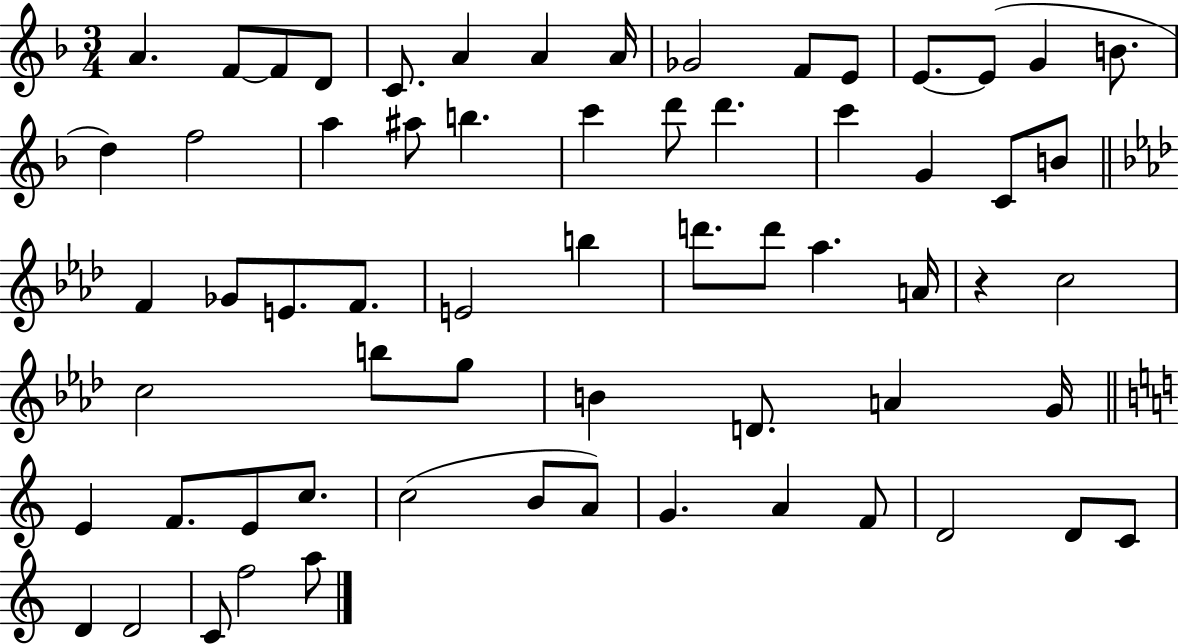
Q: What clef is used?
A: treble